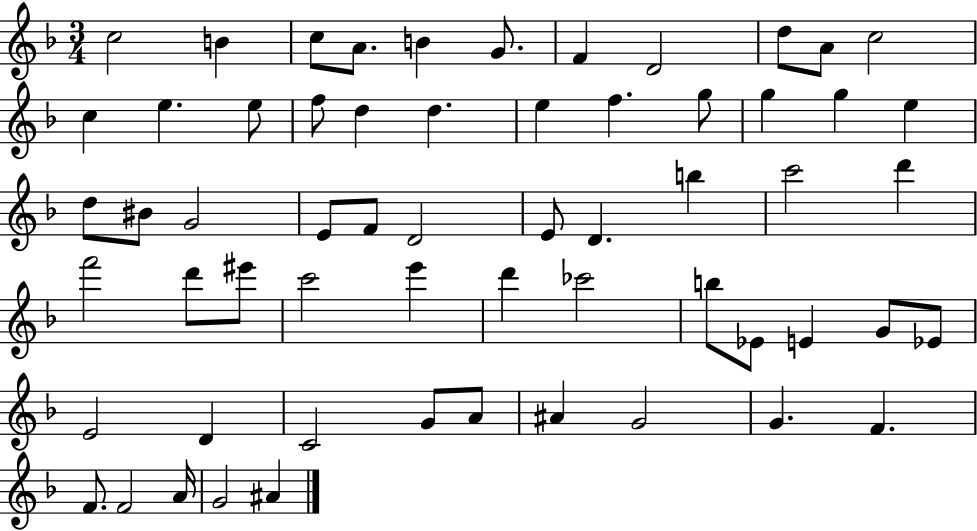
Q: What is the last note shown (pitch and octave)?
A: A#4